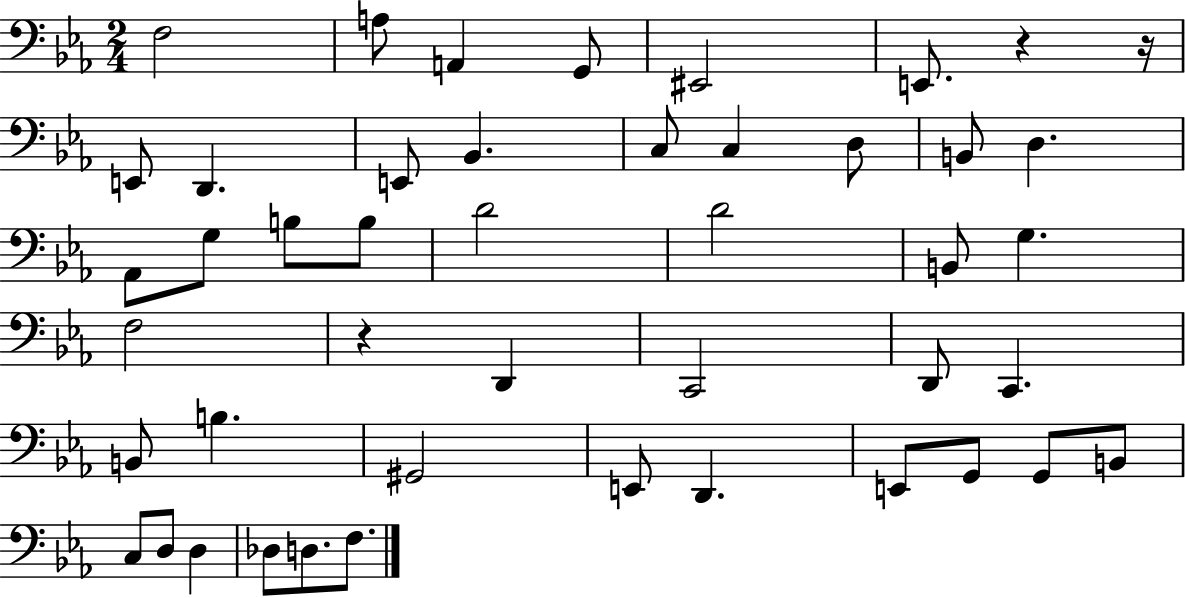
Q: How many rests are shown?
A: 3